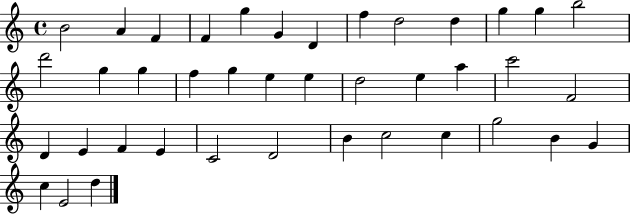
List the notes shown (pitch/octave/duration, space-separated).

B4/h A4/q F4/q F4/q G5/q G4/q D4/q F5/q D5/h D5/q G5/q G5/q B5/h D6/h G5/q G5/q F5/q G5/q E5/q E5/q D5/h E5/q A5/q C6/h F4/h D4/q E4/q F4/q E4/q C4/h D4/h B4/q C5/h C5/q G5/h B4/q G4/q C5/q E4/h D5/q